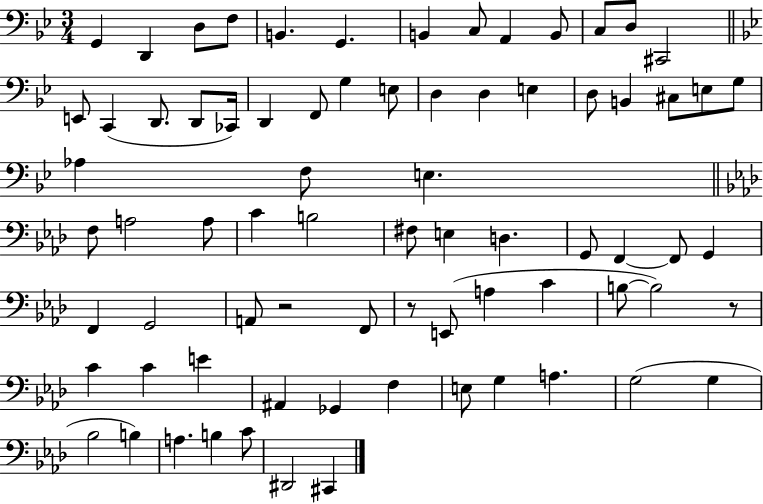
{
  \clef bass
  \numericTimeSignature
  \time 3/4
  \key bes \major
  g,4 d,4 d8 f8 | b,4. g,4. | b,4 c8 a,4 b,8 | c8 d8 cis,2 | \break \bar "||" \break \key bes \major e,8 c,4( d,8. d,8 ces,16) | d,4 f,8 g4 e8 | d4 d4 e4 | d8 b,4 cis8 e8 g8 | \break aes4 f8 e4. | \bar "||" \break \key aes \major f8 a2 a8 | c'4 b2 | fis8 e4 d4. | g,8 f,4~ f,8 g,4 | \break f,4 g,2 | a,8 r2 f,8 | r8 e,8( a4 c'4 | b8~ b2) r8 | \break c'4 c'4 e'4 | ais,4 ges,4 f4 | e8 g4 a4. | g2( g4 | \break bes2 b4) | a4. b4 c'8 | dis,2 cis,4 | \bar "|."
}